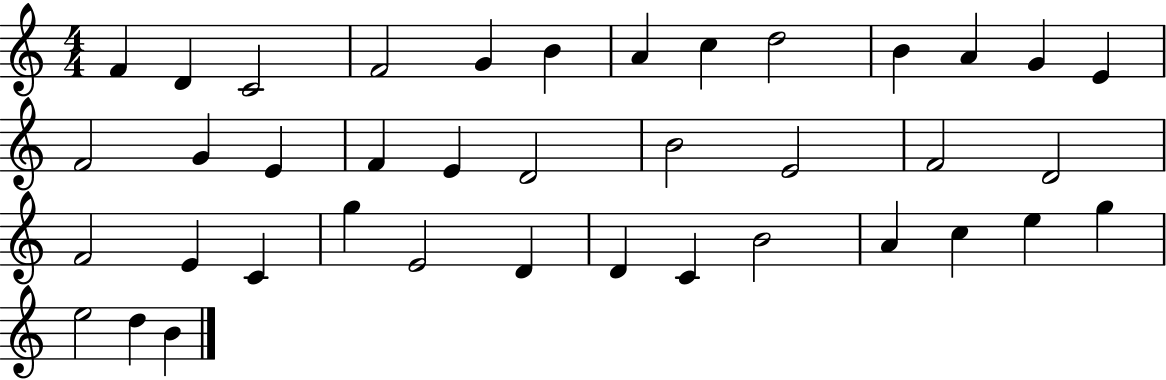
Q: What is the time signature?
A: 4/4